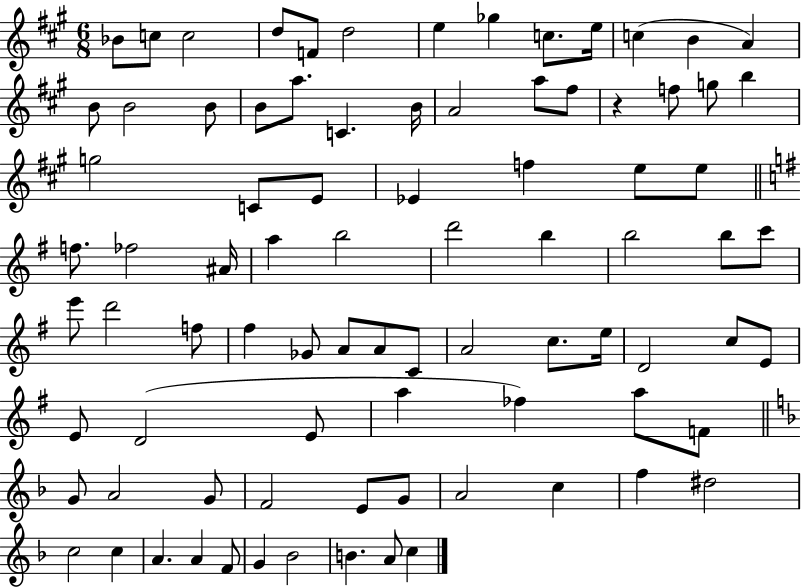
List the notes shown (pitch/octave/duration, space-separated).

Bb4/e C5/e C5/h D5/e F4/e D5/h E5/q Gb5/q C5/e. E5/s C5/q B4/q A4/q B4/e B4/h B4/e B4/e A5/e. C4/q. B4/s A4/h A5/e F#5/e R/q F5/e G5/e B5/q G5/h C4/e E4/e Eb4/q F5/q E5/e E5/e F5/e. Fb5/h A#4/s A5/q B5/h D6/h B5/q B5/h B5/e C6/e E6/e D6/h F5/e F#5/q Gb4/e A4/e A4/e C4/e A4/h C5/e. E5/s D4/h C5/e E4/e E4/e D4/h E4/e A5/q Fb5/q A5/e F4/e G4/e A4/h G4/e F4/h E4/e G4/e A4/h C5/q F5/q D#5/h C5/h C5/q A4/q. A4/q F4/e G4/q Bb4/h B4/q. A4/e C5/q